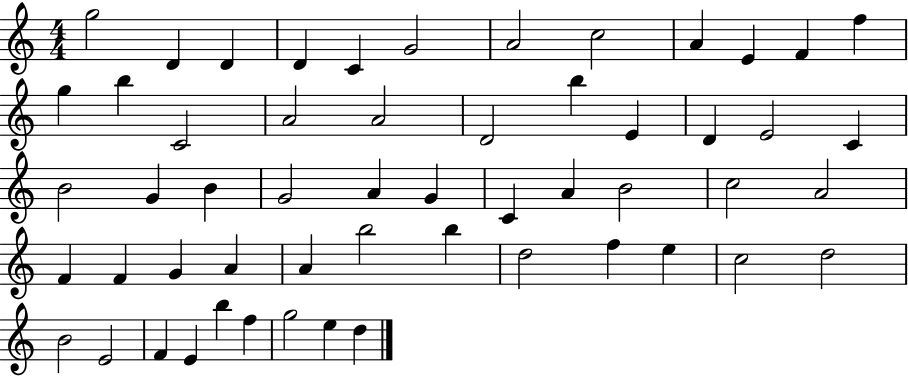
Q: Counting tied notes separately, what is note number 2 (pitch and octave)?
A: D4